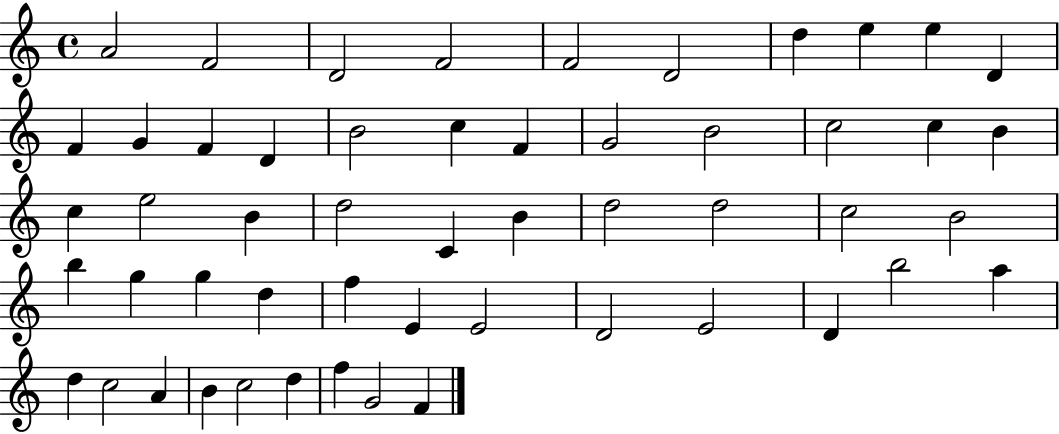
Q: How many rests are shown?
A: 0